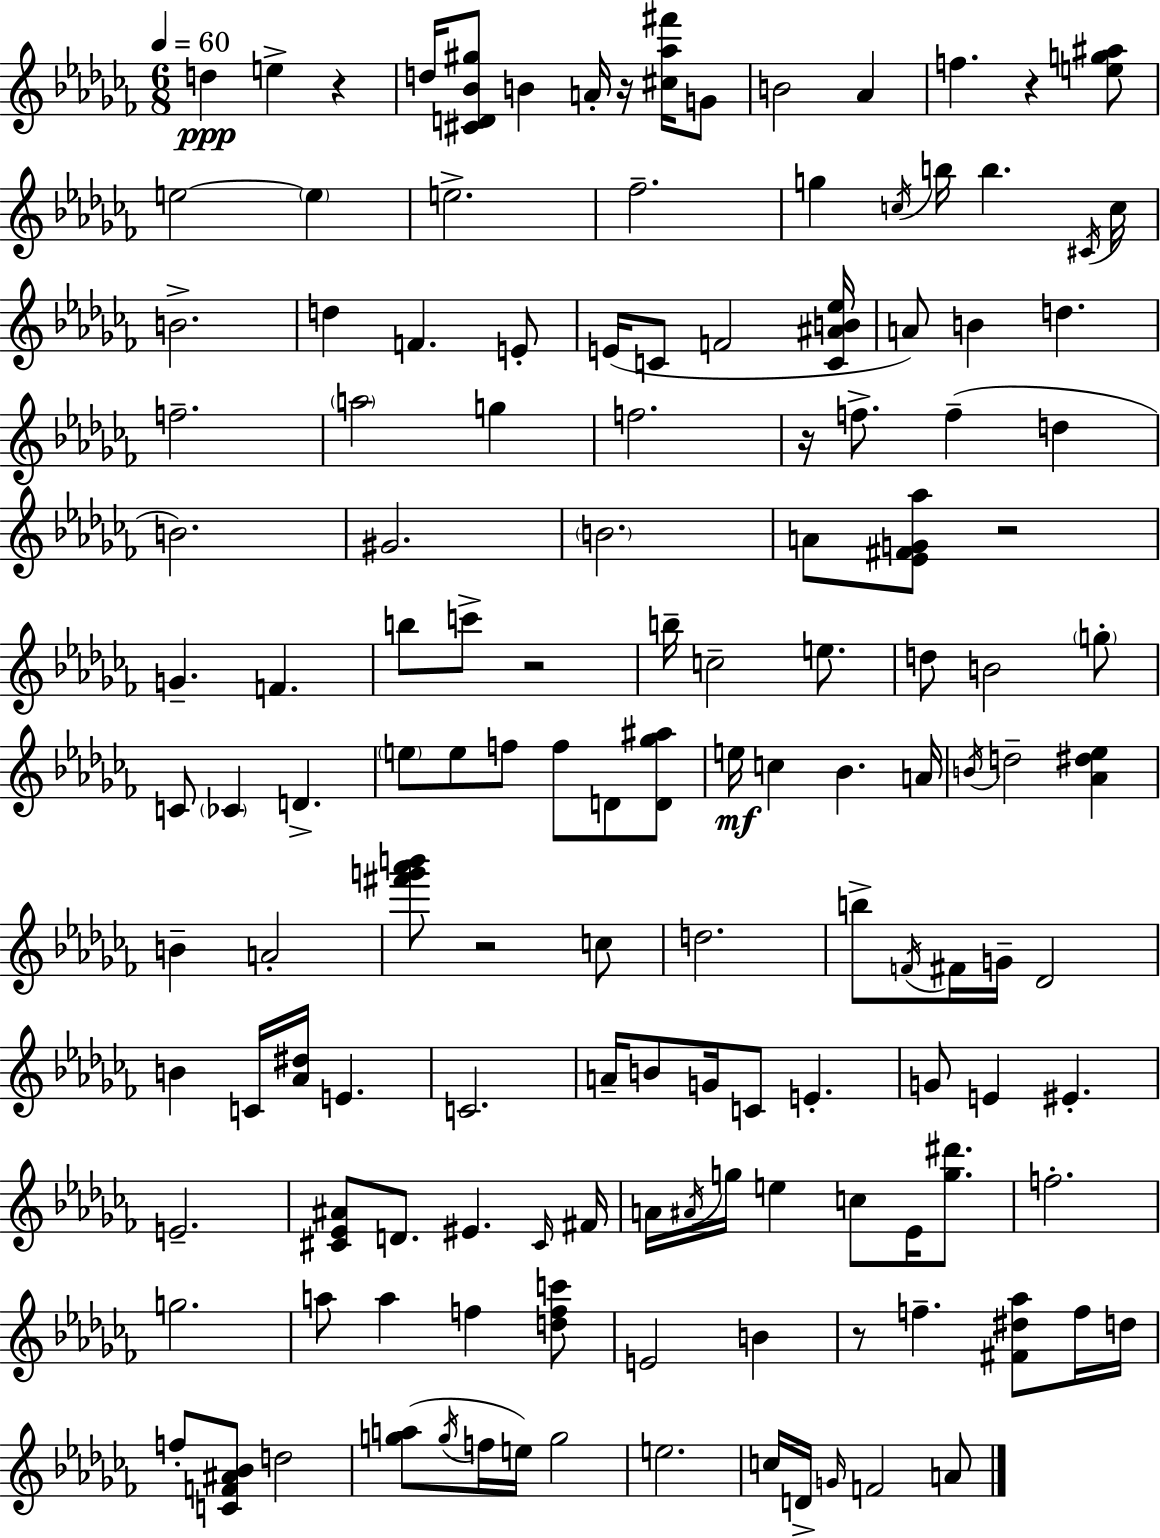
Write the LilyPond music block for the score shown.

{
  \clef treble
  \numericTimeSignature
  \time 6/8
  \key aes \minor
  \tempo 4 = 60
  d''4\ppp e''4-> r4 | d''16 <cis' d' bes' gis''>8 b'4 a'16-. r16 <cis'' aes'' fis'''>16 g'8 | b'2 aes'4 | f''4. r4 <e'' g'' ais''>8 | \break e''2~ \parenthesize e''4 | e''2.-> | fes''2.-- | g''4 \acciaccatura { c''16 } b''16 b''4. \acciaccatura { cis'16 } c''16 | \break b'2.-> | d''4 f'4. e'8-. | e'16( c'8 f'2 <c' ais' b' ees''>16 | a'8) b'4 d''4. | \break f''2.-- | \parenthesize a''2 g''4 | f''2. | r16 f''8.-> f''4--( d''4 | \break b'2.) | gis'2. | \parenthesize b'2. | a'8 <ees' fis' g' aes''>8 r2 | \break g'4.-- f'4. | b''8 c'''8-> r2 | b''16-- c''2-- e''8. | d''8 b'2 \parenthesize g''8-. | \break c'8 \parenthesize ces'4 d'4.-> | \parenthesize e''8 e''8 f''8 f''8 d'8 <d' ges'' ais''>8 | e''16\mf c''4 bes'4. a'16 | \acciaccatura { b'16 } d''2-- <aes' dis'' ees''>4 | \break b'4-- a'2-. | <fis''' g''' aes''' b'''>8 r2 c''8 | d''2. | b''8-> \acciaccatura { f'16 } fis'16 g'16-- des'2 | \break b'4 c'16 <aes' dis''>16 e'4. | c'2. | a'16-- b'8 g'16 c'8 e'4.-. | g'8 e'4 eis'4.-. | \break e'2.-- | <cis' ees' ais'>8 d'8. eis'4. \grace { cis'16 } fis'16 | a'16 \acciaccatura { ais'16 } g''16 e''4 c''8 ees'16 <g'' dis'''>8. | f''2.-. | \break g''2. | a''8 a''4 f''4 <d'' f'' c'''>8 | e'2 b'4 | r8 f''4.-- <fis' dis'' aes''>8 f''16 d''16 | \break f''8-. <c' f' ais' bes'>8 d''2 | <g'' a''>8( \acciaccatura { g''16 } f''16 e''16) g''2 | e''2. | c''16 d'16-> \grace { g'16 } f'2 a'8 | \break \bar "|."
}